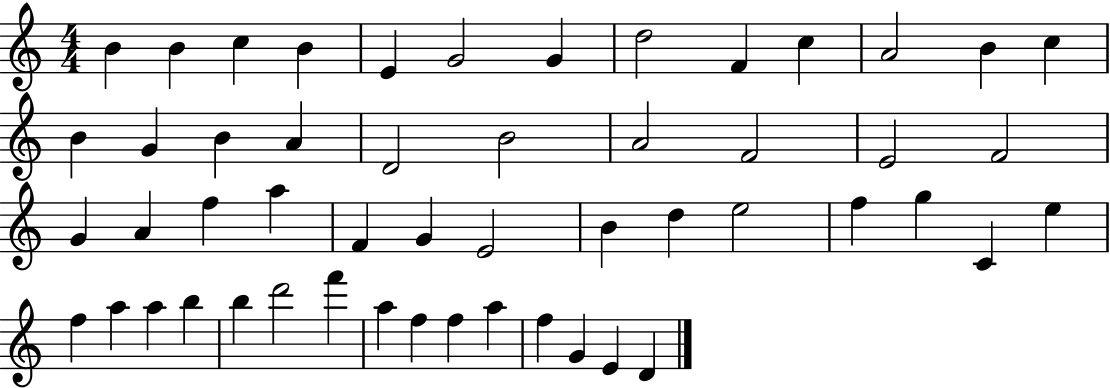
B4/q B4/q C5/q B4/q E4/q G4/h G4/q D5/h F4/q C5/q A4/h B4/q C5/q B4/q G4/q B4/q A4/q D4/h B4/h A4/h F4/h E4/h F4/h G4/q A4/q F5/q A5/q F4/q G4/q E4/h B4/q D5/q E5/h F5/q G5/q C4/q E5/q F5/q A5/q A5/q B5/q B5/q D6/h F6/q A5/q F5/q F5/q A5/q F5/q G4/q E4/q D4/q